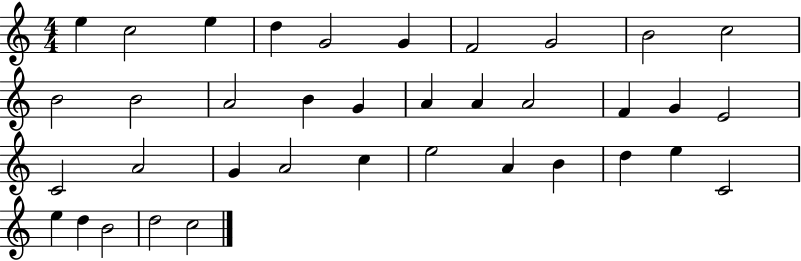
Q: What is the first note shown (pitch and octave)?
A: E5